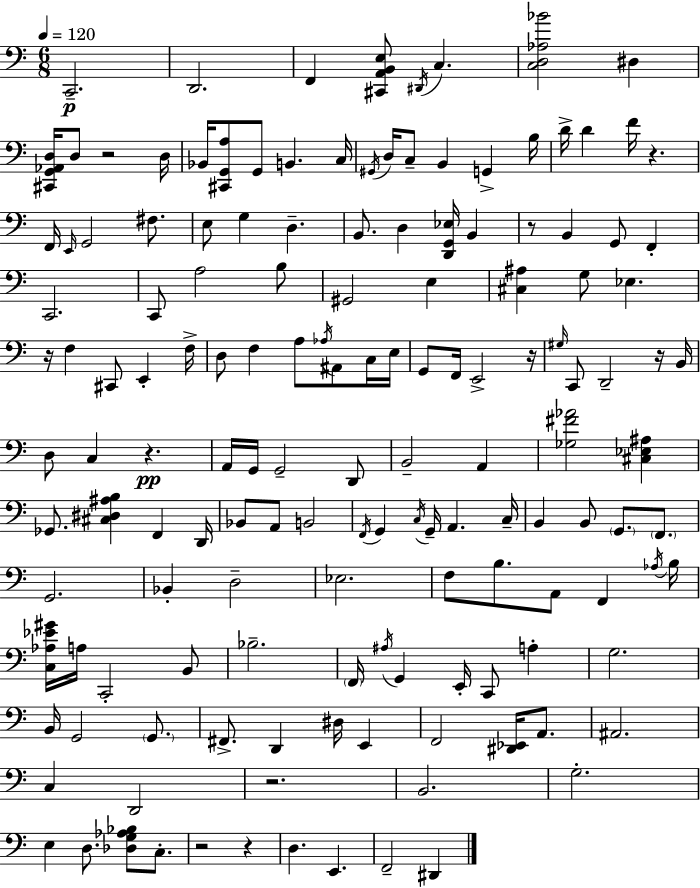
X:1
T:
M:6/8
L:1/8
Q:1/4=120
K:C clef=bass
!p!!tenuto!C,,6 | D,,6 | F,,2 [^C,,A,,B,,E,] {/^D,,/2} =C,3 | [C,D,_A,_B]4 ^D,2 |
[^C,,G,,_A,,D,]/2 D, z4 D,/2 | _B,,/2 [^C,,G,,A,] G,, =B,,3 =C,/2 | {/^G,,/2} D,/2 !tenuto!C, B,,2 !accent!=G,,2 B,/2 | !accent!D/2 D2 F/2 z3 |
F,,/2 {E,,/2} G,,4 ^F,3/2 | E, G,2 !tenuto!D,3 | B,,3/2 D,2 [D,,G,,_E,]/2 B,,2 | z B,,2 G,, .F,,2 |
C,,6 | C,, A,4 B, | ^G,,4 E,2 | [^C,^A,]2 G, _E,3 |
z/2 F,2 ^C,, .E,,2 !accent!F,/2 | D, F,2 A, {/_A,/2} ^A,, C,/2 E,/2 | G,, F,,/2 !accent!E,,4 z/2 | {^G,/2} C,, !tenuto!D,,4 z/2 B,,/2 |
D, C,2 !pp!z3 | A,,/2 G,,/2 !tenuto!G,,4 D,, | !tenuto!B,,4 A,,2 | [_G,^F_A]4 [^C,_E,^A,]2 |
_G,,3/2 [^C,^D,^A,B,]2 F,,2 =D,,/2 | _B,, A,, =B,,4 | {/F,,/2} G,,2 {/C,/2} !tenuto!G,,/2 A,,3 !tenuto!C,/2 | B,,2 B,, G,,3/2 F,,3/2 |
G,,6 | ._B,,2 !tenuto!D,4 | _E,6 | F, B,3/2 A,, F,,2 {/_A,/2} B,/2 |
[C,_A,_E^G]/2 =A,/2 .C,,4 B,, | !tenuto!_B,6 | F,,/2 {/^A,/2} G,,2 .E,,/2 C,, .=A,2 | G,6 |
B,,/2 G,,4 G,,3/2 | !accent!^F,,3/2 D,,2 ^D,/2 E,,2 | F,,4 [^D,,_E,,]/2 A,,3/2 | ^A,,6 |
C,2 D,,4 | z6 | B,,6 | .G,6 |
E,2 D,3/2 [_D,G,_A,_B,] .C,3/2 | z4 z2 | D,3 E,,3 | !tenuto!F,,4 ^D,,2 |]